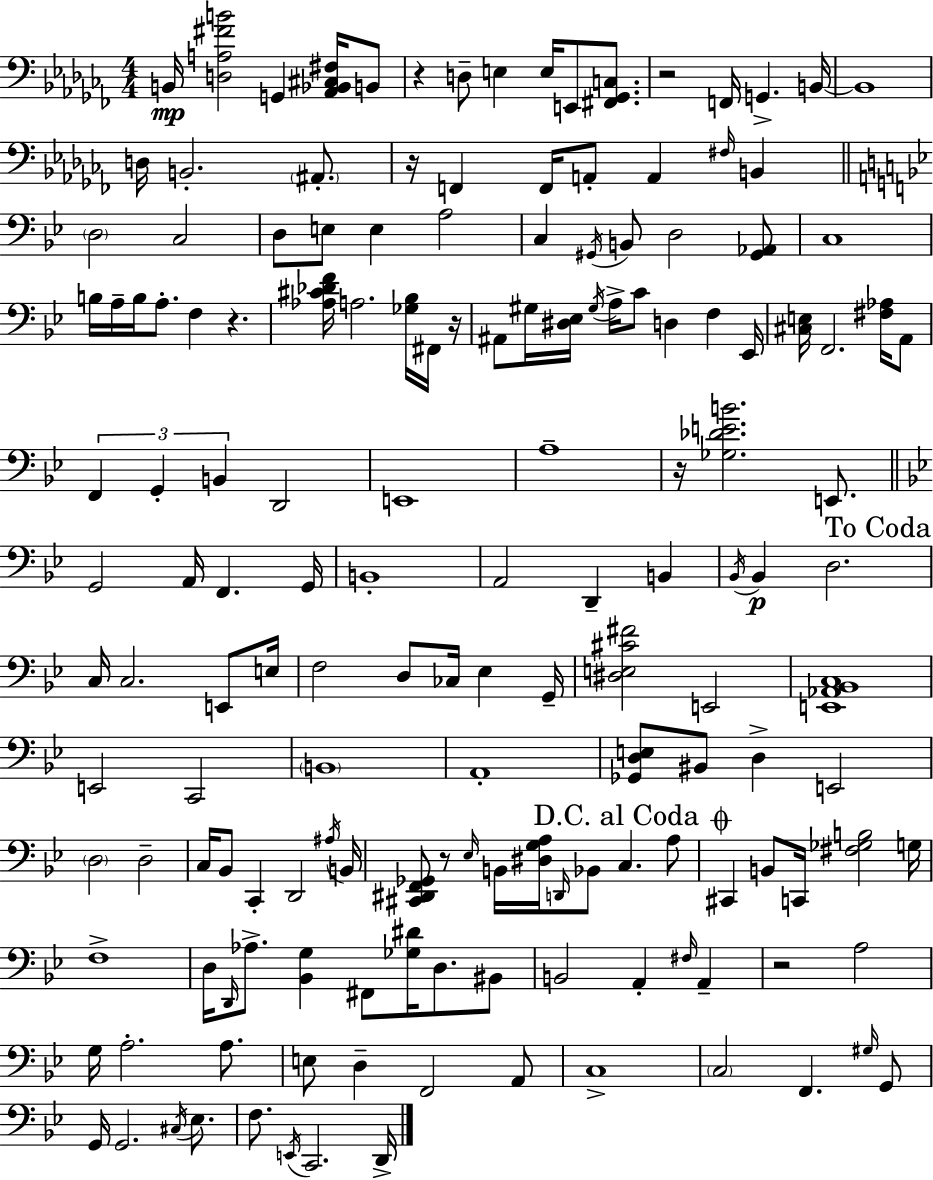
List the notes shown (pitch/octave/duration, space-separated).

B2/s [D3,A3,F#4,B4]/h G2/q [Ab2,Bb2,C#3,F#3]/s B2/e R/q D3/e E3/q E3/s E2/e [F#2,Gb2,C3]/e. R/h F2/s G2/q. B2/s B2/w D3/s B2/h. A#2/e. R/s F2/q F2/s A2/e A2/q {F#3/s} B2/q D3/h C3/h D3/e E3/e E3/q A3/h C3/q {G#2/s} B2/e D3/h [G#2,Ab2]/e C3/w B3/s A3/s B3/s A3/e. F3/q R/q. [Ab3,C#4,Db4,F4]/s A3/h. [Gb3,Bb3]/s F#2/s R/s A#2/e G#3/s [D#3,Eb3]/s {G#3/s} A3/s C4/e D3/q F3/q Eb2/s [C#3,E3]/s F2/h. [F#3,Ab3]/s A2/e 3(F2/q G2/q B2/q) D2/h E2/w A3/w R/s [Gb3,Db4,E4,B4]/h. E2/e. G2/h A2/s F2/q. G2/s B2/w A2/h D2/q B2/q {Bb2/s} Bb2/q D3/h. C3/s C3/h. E2/e E3/s F3/h D3/e Cb3/s Eb3/q G2/s [D#3,E3,C#4,F#4]/h E2/h [E2,Ab2,Bb2,C3]/w E2/h C2/h B2/w A2/w [Gb2,D3,E3]/e B#2/e D3/q E2/h D3/h D3/h C3/s Bb2/e C2/q D2/h {A#3/s} B2/s [C#2,D#2,F2,Gb2]/e R/e {Eb3/s} B2/s [D#3,G3,A3]/s {D2/s} Bb2/e C3/q. A3/e C#2/q B2/e C2/s [F#3,Gb3,B3]/h G3/s F3/w D3/s {D2/s} Ab3/e. [Bb2,G3]/q F#2/e [Gb3,D#4]/s D3/e. B#2/e B2/h A2/q {F#3/s} A2/q R/h A3/h G3/s A3/h. A3/e. E3/e D3/q F2/h A2/e C3/w C3/h F2/q. {G#3/s} G2/e G2/s G2/h. {C#3/s} Eb3/e. F3/e. {E2/s} C2/h. D2/s